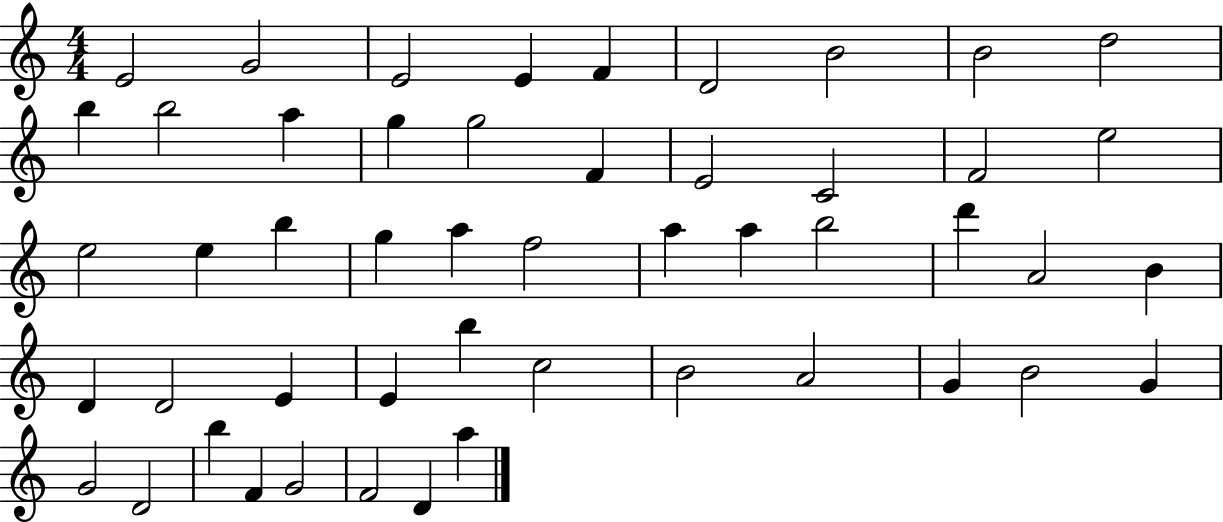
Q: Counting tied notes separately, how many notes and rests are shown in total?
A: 50